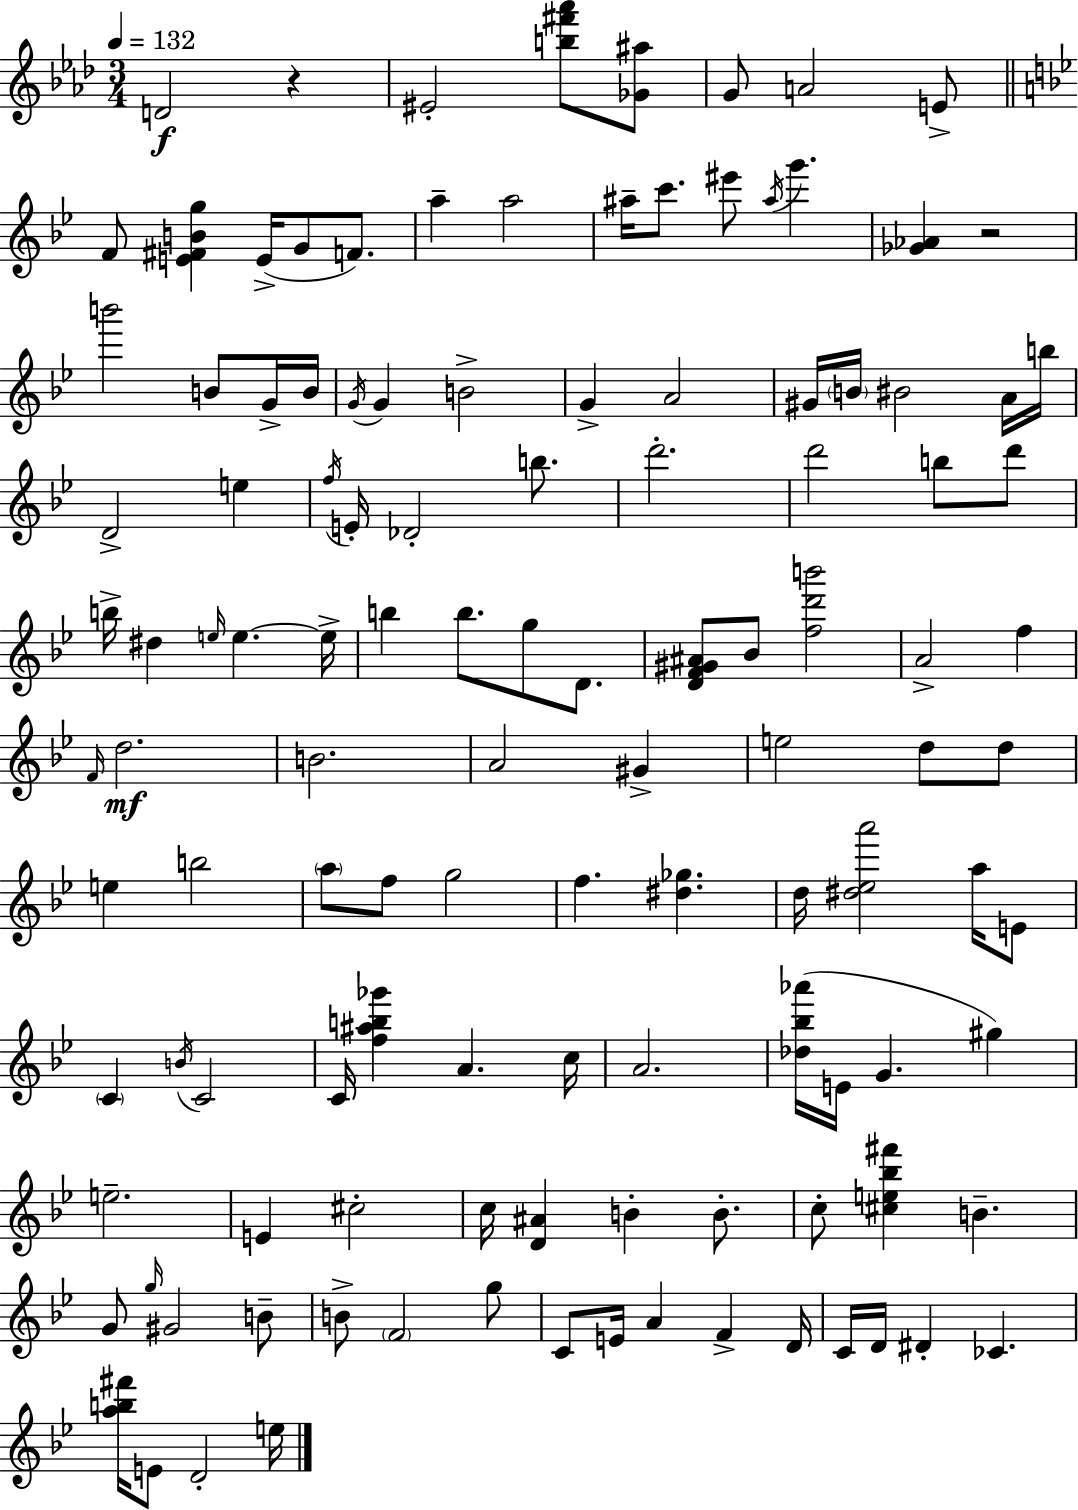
D4/h R/q E#4/h [B5,F#6,Ab6]/e [Gb4,A#5]/e G4/e A4/h E4/e F4/e [E4,F#4,B4,G5]/q E4/s G4/e F4/e. A5/q A5/h A#5/s C6/e. E#6/e {A#5/s} G6/q. [Gb4,Ab4]/q R/h B6/h B4/e G4/s B4/s {G4/s} G4/q B4/h G4/q A4/h G#4/s B4/s B#4/h A4/s B5/s D4/h E5/q {F5/s} E4/s Db4/h B5/e. D6/h. D6/h B5/e D6/e B5/s D#5/q {E5/s} E5/q. E5/s B5/q B5/e. G5/e D4/e. [D4,F4,G#4,A#4]/e Bb4/e [F5,D6,B6]/h A4/h F5/q {F4/s} D5/h. B4/h. A4/h G#4/q E5/h D5/e D5/e E5/q B5/h A5/e F5/e G5/h F5/q. [D#5,Gb5]/q. D5/s [D#5,Eb5,A6]/h A5/s E4/e C4/q {B4/s} C4/h C4/s [F5,A#5,B5,Gb6]/q A4/q. C5/s A4/h. [Db5,Bb5,Ab6]/s E4/s G4/q. G#5/q E5/h. E4/q C#5/h C5/s [D4,A#4]/q B4/q B4/e. C5/e [C#5,E5,Bb5,F#6]/q B4/q. G4/e {G5/s} G#4/h B4/e B4/e F4/h G5/e C4/e E4/s A4/q F4/q D4/s C4/s D4/s D#4/q Cb4/q. [A5,B5,F#6]/s E4/e D4/h E5/s